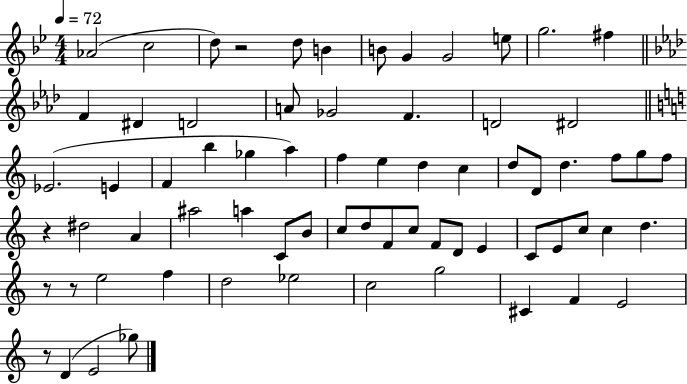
Ab4/h C5/h D5/e R/h D5/e B4/q B4/e G4/q G4/h E5/e G5/h. F#5/q F4/q D#4/q D4/h A4/e Gb4/h F4/q. D4/h D#4/h Eb4/h. E4/q F4/q B5/q Gb5/q A5/q F5/q E5/q D5/q C5/q D5/e D4/e D5/q. F5/e G5/e F5/e R/q D#5/h A4/q A#5/h A5/q C4/e B4/e C5/e D5/e F4/e C5/e F4/e D4/e E4/q C4/e E4/e C5/e C5/q D5/q. R/e R/e E5/h F5/q D5/h Eb5/h C5/h G5/h C#4/q F4/q E4/h R/e D4/q E4/h Gb5/e